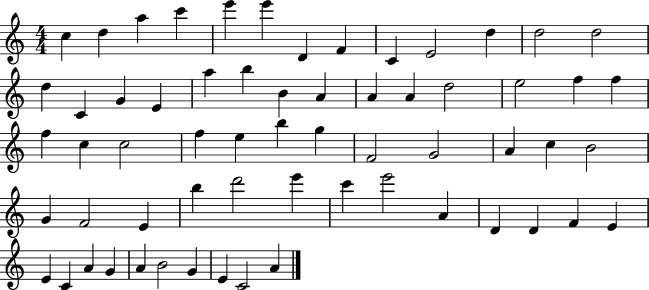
C5/q D5/q A5/q C6/q E6/q E6/q D4/q F4/q C4/q E4/h D5/q D5/h D5/h D5/q C4/q G4/q E4/q A5/q B5/q B4/q A4/q A4/q A4/q D5/h E5/h F5/q F5/q F5/q C5/q C5/h F5/q E5/q B5/q G5/q F4/h G4/h A4/q C5/q B4/h G4/q F4/h E4/q B5/q D6/h E6/q C6/q E6/h A4/q D4/q D4/q F4/q E4/q E4/q C4/q A4/q G4/q A4/q B4/h G4/q E4/q C4/h A4/q